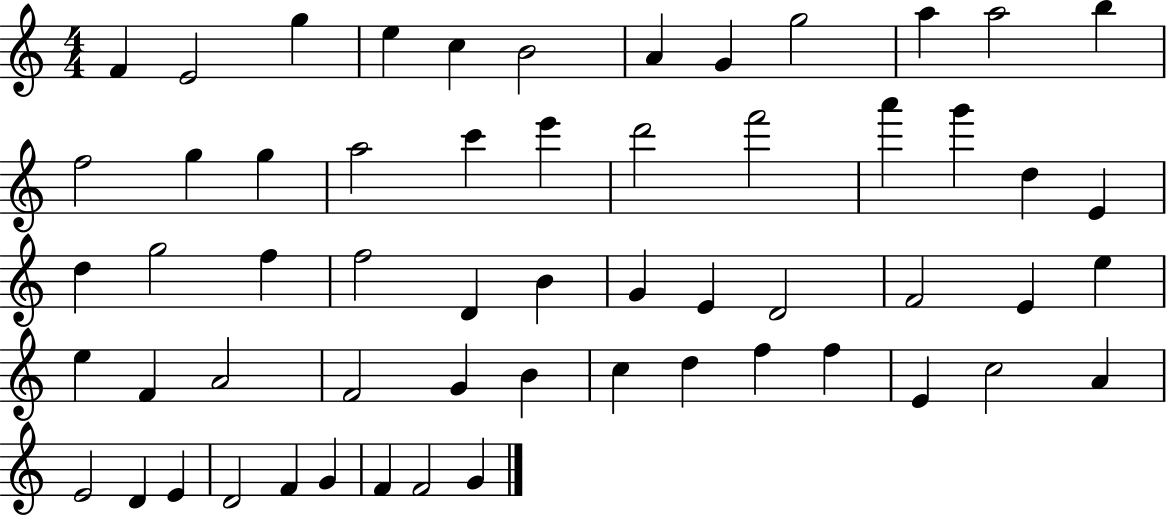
{
  \clef treble
  \numericTimeSignature
  \time 4/4
  \key c \major
  f'4 e'2 g''4 | e''4 c''4 b'2 | a'4 g'4 g''2 | a''4 a''2 b''4 | \break f''2 g''4 g''4 | a''2 c'''4 e'''4 | d'''2 f'''2 | a'''4 g'''4 d''4 e'4 | \break d''4 g''2 f''4 | f''2 d'4 b'4 | g'4 e'4 d'2 | f'2 e'4 e''4 | \break e''4 f'4 a'2 | f'2 g'4 b'4 | c''4 d''4 f''4 f''4 | e'4 c''2 a'4 | \break e'2 d'4 e'4 | d'2 f'4 g'4 | f'4 f'2 g'4 | \bar "|."
}